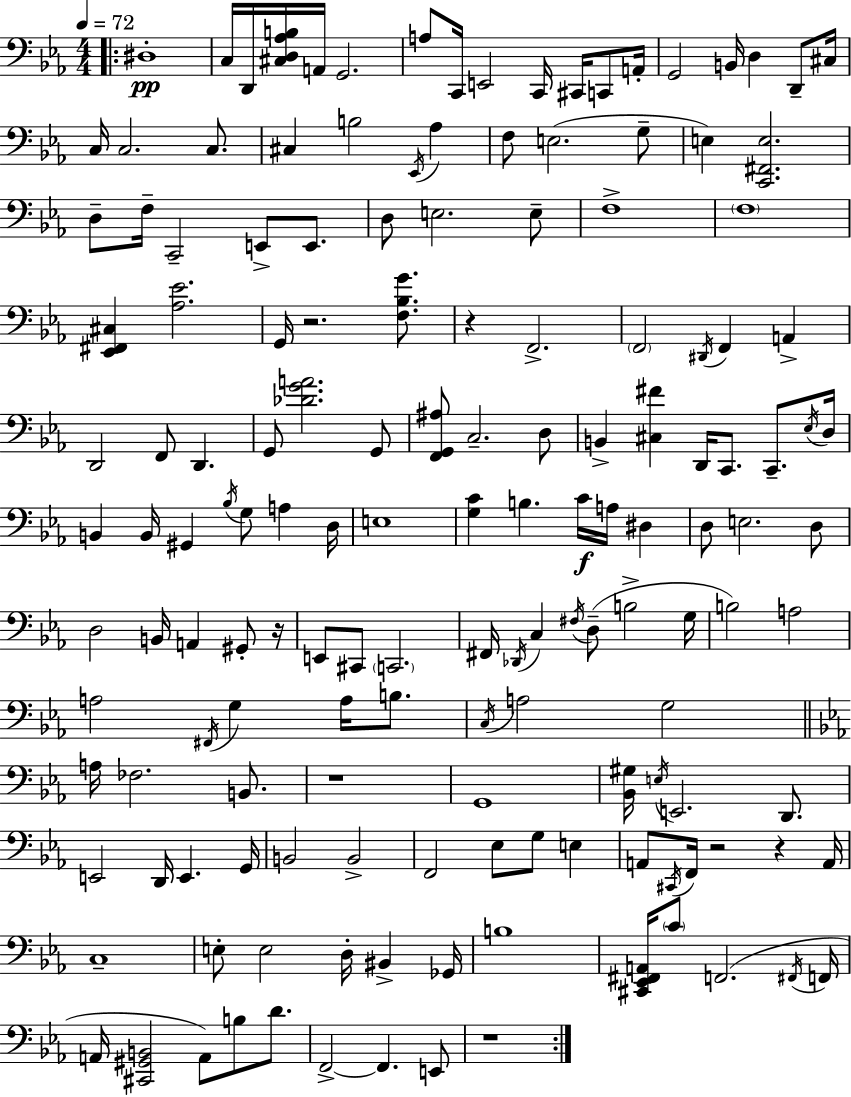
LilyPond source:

{
  \clef bass
  \numericTimeSignature
  \time 4/4
  \key ees \major
  \tempo 4 = 72
  \repeat volta 2 { \bar ".|:" dis1-.\pp | c16 d,16 <cis d aes b>16 a,16 g,2. | a8 c,16 e,2 c,16 cis,16 c,8 a,16-. | g,2 b,16 d4 d,8-- cis16 | \break c16 c2. c8. | cis4 b2 \acciaccatura { ees,16 } aes4 | f8 e2.( g8-- | e4) <c, fis, e>2. | \break d8-- f16-- c,2-- e,8-> e,8. | d8 e2. e8-- | f1-> | \parenthesize f1 | \break <ees, fis, cis>4 <aes ees'>2. | g,16 r2. <f bes g'>8. | r4 f,2.-> | \parenthesize f,2 \acciaccatura { dis,16 } f,4 a,4-> | \break d,2 f,8 d,4. | g,8 <des' g' a'>2. g,8 | <f, g, ais>8 c2.-- d8 | b,4-> <cis fis'>4 d,16 c,8. c,8.-- \acciaccatura { ees16 } d16 | \break b,4 b,16 gis,4 \acciaccatura { bes16 } g8 a4 d16 | e1 | <g c'>4 b4. c'16\f a16 dis4 | d8 e2. d8 | \break d2 b,16 a,4 gis,8-. r16 | e,8 cis,8 \parenthesize c,2. | fis,16 \acciaccatura { des,16 } c4 \acciaccatura { fis16 }( d8-- b2-> g16 | b2) a2 | \break a2 \acciaccatura { fis,16 } g4 a16 b8. | \acciaccatura { c16 } a2 g2 | \bar "||" \break \key c \minor a16 fes2. b,8. | r1 | g,1 | <bes, gis>16 \acciaccatura { e16 } e,2. d,8. | \break e,2 d,16 e,4. g,16 | b,2 b,2-> | f,2 ees8 g8 e4 | a,8 \acciaccatura { cis,16 } f,16 r2 r4 a,16 | \break c1-- | e8-. e2 d16-. bis,4-> ges,16 | b1 | <cis, ees, fis, a,>16 \parenthesize c'8 f,2.( \acciaccatura { fis,16 } f,16 | \break a,16 <cis, gis, b,>2 a,8) b8 d'8. | f,2->~ f,4. e,8 | r1 | }
}